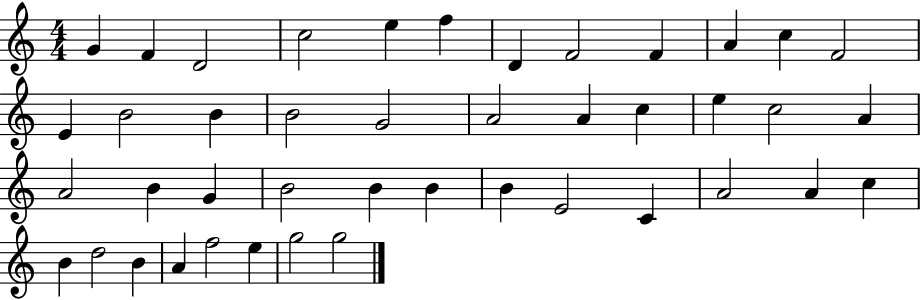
G4/q F4/q D4/h C5/h E5/q F5/q D4/q F4/h F4/q A4/q C5/q F4/h E4/q B4/h B4/q B4/h G4/h A4/h A4/q C5/q E5/q C5/h A4/q A4/h B4/q G4/q B4/h B4/q B4/q B4/q E4/h C4/q A4/h A4/q C5/q B4/q D5/h B4/q A4/q F5/h E5/q G5/h G5/h